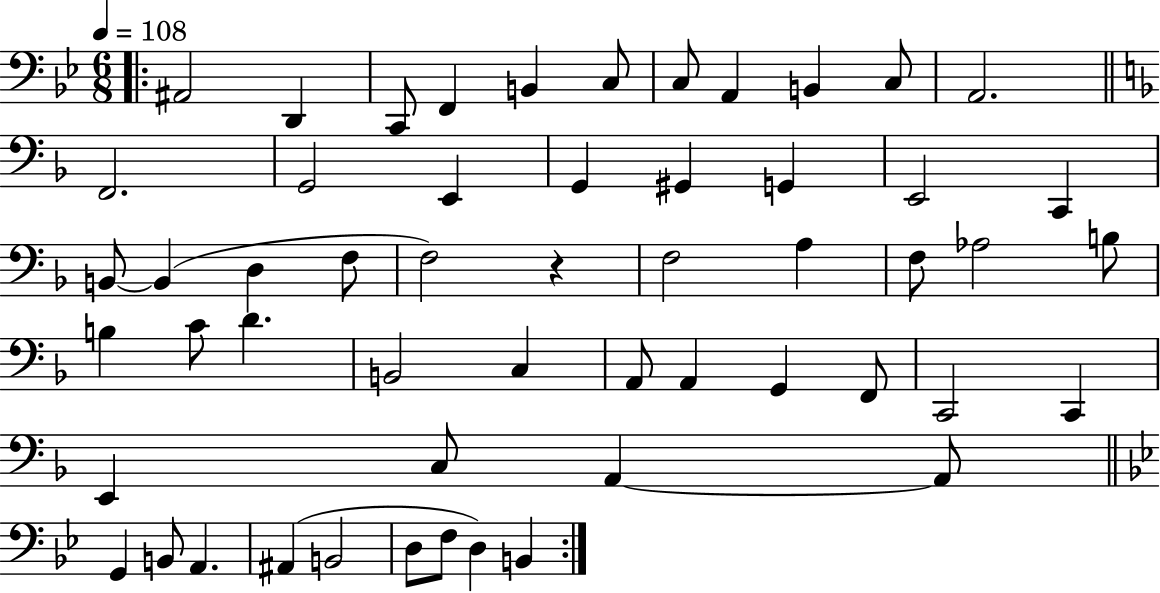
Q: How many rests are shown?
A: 1